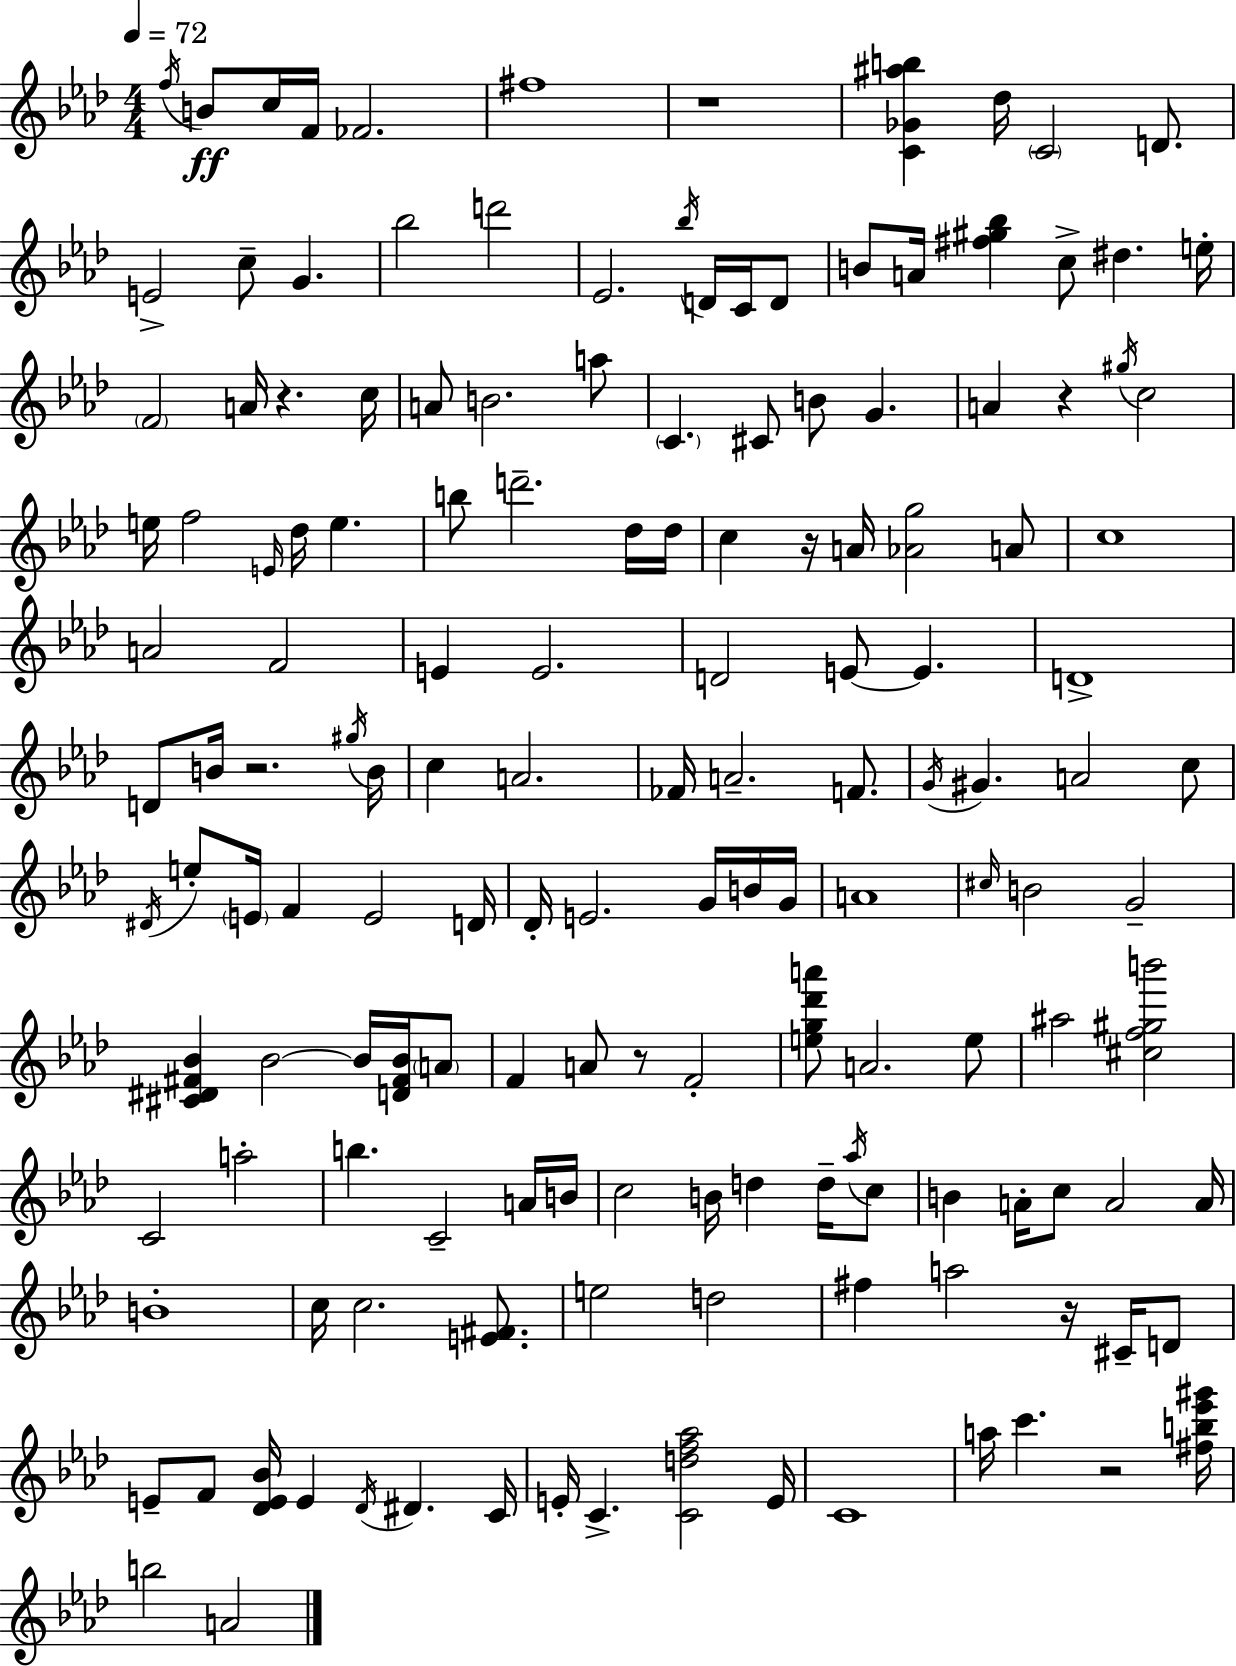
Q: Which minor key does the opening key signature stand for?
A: F minor